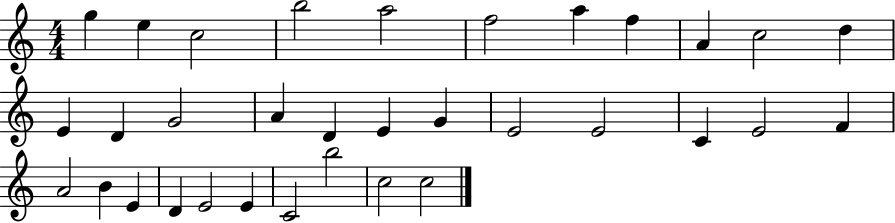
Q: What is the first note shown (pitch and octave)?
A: G5